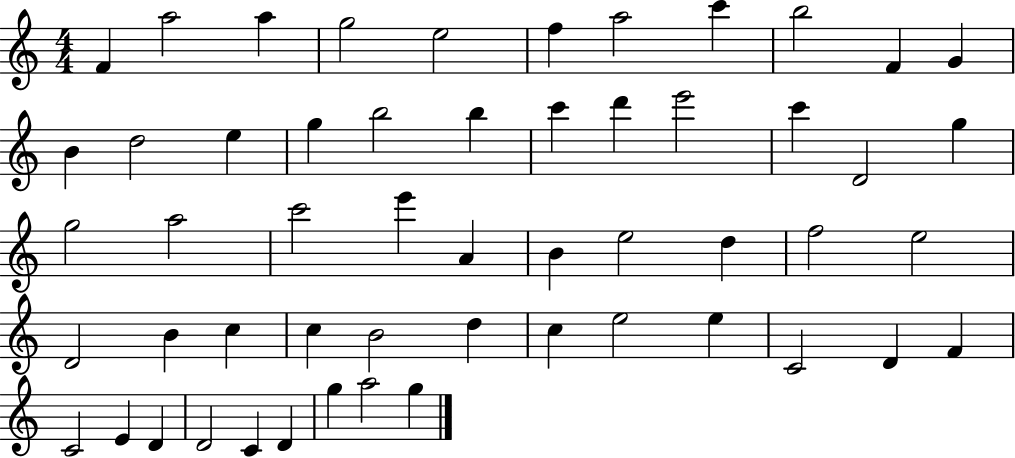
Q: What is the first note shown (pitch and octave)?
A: F4